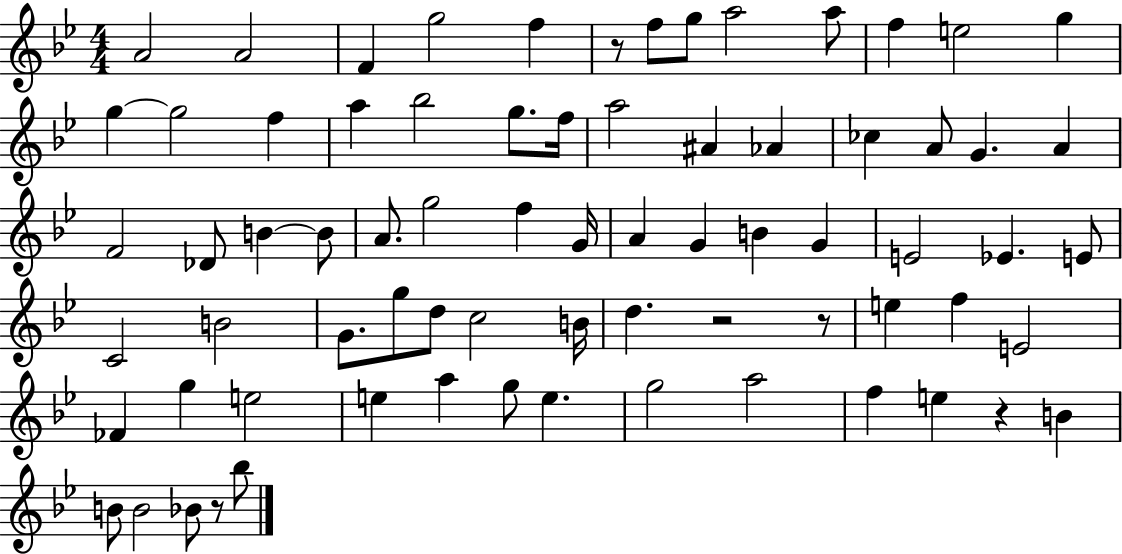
{
  \clef treble
  \numericTimeSignature
  \time 4/4
  \key bes \major
  a'2 a'2 | f'4 g''2 f''4 | r8 f''8 g''8 a''2 a''8 | f''4 e''2 g''4 | \break g''4~ g''2 f''4 | a''4 bes''2 g''8. f''16 | a''2 ais'4 aes'4 | ces''4 a'8 g'4. a'4 | \break f'2 des'8 b'4~ b'8 | a'8. g''2 f''4 g'16 | a'4 g'4 b'4 g'4 | e'2 ees'4. e'8 | \break c'2 b'2 | g'8. g''8 d''8 c''2 b'16 | d''4. r2 r8 | e''4 f''4 e'2 | \break fes'4 g''4 e''2 | e''4 a''4 g''8 e''4. | g''2 a''2 | f''4 e''4 r4 b'4 | \break b'8 b'2 bes'8 r8 bes''8 | \bar "|."
}